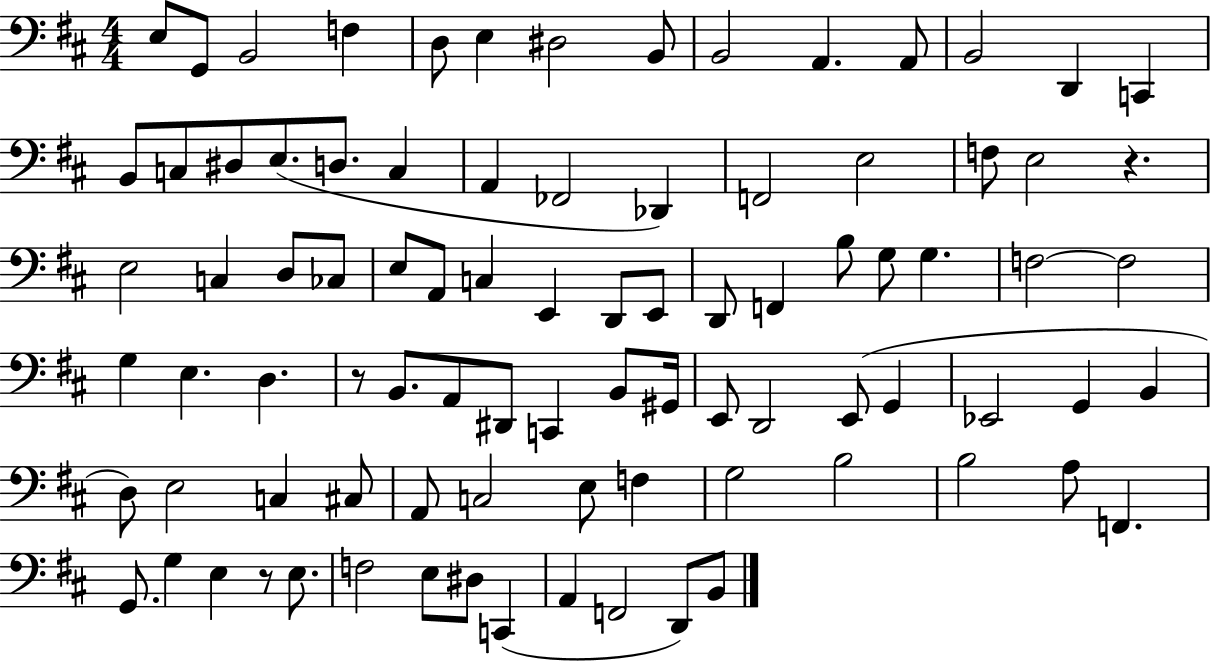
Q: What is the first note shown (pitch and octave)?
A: E3